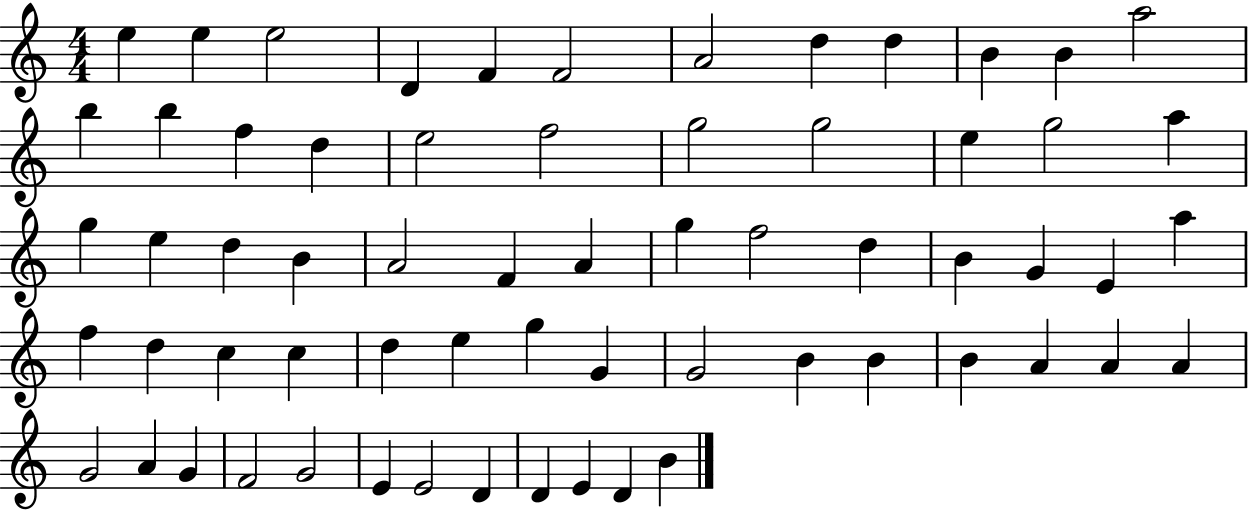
E5/q E5/q E5/h D4/q F4/q F4/h A4/h D5/q D5/q B4/q B4/q A5/h B5/q B5/q F5/q D5/q E5/h F5/h G5/h G5/h E5/q G5/h A5/q G5/q E5/q D5/q B4/q A4/h F4/q A4/q G5/q F5/h D5/q B4/q G4/q E4/q A5/q F5/q D5/q C5/q C5/q D5/q E5/q G5/q G4/q G4/h B4/q B4/q B4/q A4/q A4/q A4/q G4/h A4/q G4/q F4/h G4/h E4/q E4/h D4/q D4/q E4/q D4/q B4/q